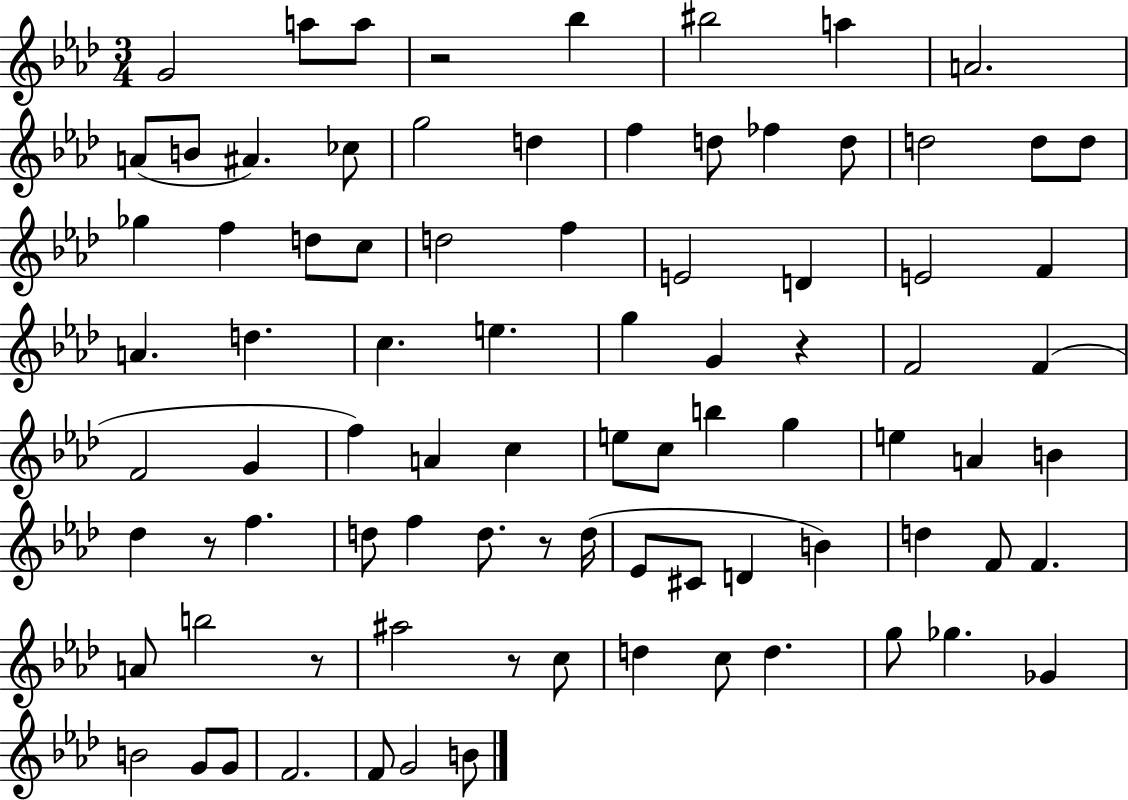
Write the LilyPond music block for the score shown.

{
  \clef treble
  \numericTimeSignature
  \time 3/4
  \key aes \major
  g'2 a''8 a''8 | r2 bes''4 | bis''2 a''4 | a'2. | \break a'8( b'8 ais'4.) ces''8 | g''2 d''4 | f''4 d''8 fes''4 d''8 | d''2 d''8 d''8 | \break ges''4 f''4 d''8 c''8 | d''2 f''4 | e'2 d'4 | e'2 f'4 | \break a'4. d''4. | c''4. e''4. | g''4 g'4 r4 | f'2 f'4( | \break f'2 g'4 | f''4) a'4 c''4 | e''8 c''8 b''4 g''4 | e''4 a'4 b'4 | \break des''4 r8 f''4. | d''8 f''4 d''8. r8 d''16( | ees'8 cis'8 d'4 b'4) | d''4 f'8 f'4. | \break a'8 b''2 r8 | ais''2 r8 c''8 | d''4 c''8 d''4. | g''8 ges''4. ges'4 | \break b'2 g'8 g'8 | f'2. | f'8 g'2 b'8 | \bar "|."
}